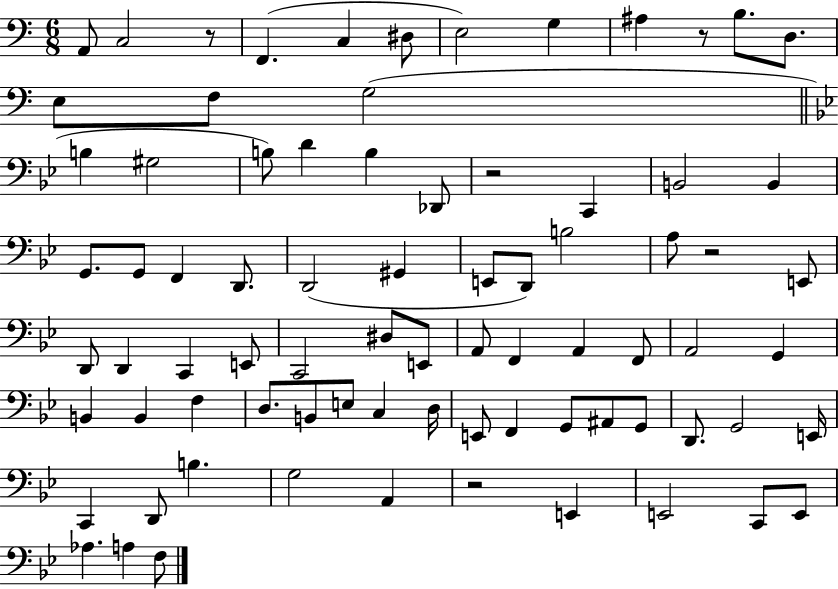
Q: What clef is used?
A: bass